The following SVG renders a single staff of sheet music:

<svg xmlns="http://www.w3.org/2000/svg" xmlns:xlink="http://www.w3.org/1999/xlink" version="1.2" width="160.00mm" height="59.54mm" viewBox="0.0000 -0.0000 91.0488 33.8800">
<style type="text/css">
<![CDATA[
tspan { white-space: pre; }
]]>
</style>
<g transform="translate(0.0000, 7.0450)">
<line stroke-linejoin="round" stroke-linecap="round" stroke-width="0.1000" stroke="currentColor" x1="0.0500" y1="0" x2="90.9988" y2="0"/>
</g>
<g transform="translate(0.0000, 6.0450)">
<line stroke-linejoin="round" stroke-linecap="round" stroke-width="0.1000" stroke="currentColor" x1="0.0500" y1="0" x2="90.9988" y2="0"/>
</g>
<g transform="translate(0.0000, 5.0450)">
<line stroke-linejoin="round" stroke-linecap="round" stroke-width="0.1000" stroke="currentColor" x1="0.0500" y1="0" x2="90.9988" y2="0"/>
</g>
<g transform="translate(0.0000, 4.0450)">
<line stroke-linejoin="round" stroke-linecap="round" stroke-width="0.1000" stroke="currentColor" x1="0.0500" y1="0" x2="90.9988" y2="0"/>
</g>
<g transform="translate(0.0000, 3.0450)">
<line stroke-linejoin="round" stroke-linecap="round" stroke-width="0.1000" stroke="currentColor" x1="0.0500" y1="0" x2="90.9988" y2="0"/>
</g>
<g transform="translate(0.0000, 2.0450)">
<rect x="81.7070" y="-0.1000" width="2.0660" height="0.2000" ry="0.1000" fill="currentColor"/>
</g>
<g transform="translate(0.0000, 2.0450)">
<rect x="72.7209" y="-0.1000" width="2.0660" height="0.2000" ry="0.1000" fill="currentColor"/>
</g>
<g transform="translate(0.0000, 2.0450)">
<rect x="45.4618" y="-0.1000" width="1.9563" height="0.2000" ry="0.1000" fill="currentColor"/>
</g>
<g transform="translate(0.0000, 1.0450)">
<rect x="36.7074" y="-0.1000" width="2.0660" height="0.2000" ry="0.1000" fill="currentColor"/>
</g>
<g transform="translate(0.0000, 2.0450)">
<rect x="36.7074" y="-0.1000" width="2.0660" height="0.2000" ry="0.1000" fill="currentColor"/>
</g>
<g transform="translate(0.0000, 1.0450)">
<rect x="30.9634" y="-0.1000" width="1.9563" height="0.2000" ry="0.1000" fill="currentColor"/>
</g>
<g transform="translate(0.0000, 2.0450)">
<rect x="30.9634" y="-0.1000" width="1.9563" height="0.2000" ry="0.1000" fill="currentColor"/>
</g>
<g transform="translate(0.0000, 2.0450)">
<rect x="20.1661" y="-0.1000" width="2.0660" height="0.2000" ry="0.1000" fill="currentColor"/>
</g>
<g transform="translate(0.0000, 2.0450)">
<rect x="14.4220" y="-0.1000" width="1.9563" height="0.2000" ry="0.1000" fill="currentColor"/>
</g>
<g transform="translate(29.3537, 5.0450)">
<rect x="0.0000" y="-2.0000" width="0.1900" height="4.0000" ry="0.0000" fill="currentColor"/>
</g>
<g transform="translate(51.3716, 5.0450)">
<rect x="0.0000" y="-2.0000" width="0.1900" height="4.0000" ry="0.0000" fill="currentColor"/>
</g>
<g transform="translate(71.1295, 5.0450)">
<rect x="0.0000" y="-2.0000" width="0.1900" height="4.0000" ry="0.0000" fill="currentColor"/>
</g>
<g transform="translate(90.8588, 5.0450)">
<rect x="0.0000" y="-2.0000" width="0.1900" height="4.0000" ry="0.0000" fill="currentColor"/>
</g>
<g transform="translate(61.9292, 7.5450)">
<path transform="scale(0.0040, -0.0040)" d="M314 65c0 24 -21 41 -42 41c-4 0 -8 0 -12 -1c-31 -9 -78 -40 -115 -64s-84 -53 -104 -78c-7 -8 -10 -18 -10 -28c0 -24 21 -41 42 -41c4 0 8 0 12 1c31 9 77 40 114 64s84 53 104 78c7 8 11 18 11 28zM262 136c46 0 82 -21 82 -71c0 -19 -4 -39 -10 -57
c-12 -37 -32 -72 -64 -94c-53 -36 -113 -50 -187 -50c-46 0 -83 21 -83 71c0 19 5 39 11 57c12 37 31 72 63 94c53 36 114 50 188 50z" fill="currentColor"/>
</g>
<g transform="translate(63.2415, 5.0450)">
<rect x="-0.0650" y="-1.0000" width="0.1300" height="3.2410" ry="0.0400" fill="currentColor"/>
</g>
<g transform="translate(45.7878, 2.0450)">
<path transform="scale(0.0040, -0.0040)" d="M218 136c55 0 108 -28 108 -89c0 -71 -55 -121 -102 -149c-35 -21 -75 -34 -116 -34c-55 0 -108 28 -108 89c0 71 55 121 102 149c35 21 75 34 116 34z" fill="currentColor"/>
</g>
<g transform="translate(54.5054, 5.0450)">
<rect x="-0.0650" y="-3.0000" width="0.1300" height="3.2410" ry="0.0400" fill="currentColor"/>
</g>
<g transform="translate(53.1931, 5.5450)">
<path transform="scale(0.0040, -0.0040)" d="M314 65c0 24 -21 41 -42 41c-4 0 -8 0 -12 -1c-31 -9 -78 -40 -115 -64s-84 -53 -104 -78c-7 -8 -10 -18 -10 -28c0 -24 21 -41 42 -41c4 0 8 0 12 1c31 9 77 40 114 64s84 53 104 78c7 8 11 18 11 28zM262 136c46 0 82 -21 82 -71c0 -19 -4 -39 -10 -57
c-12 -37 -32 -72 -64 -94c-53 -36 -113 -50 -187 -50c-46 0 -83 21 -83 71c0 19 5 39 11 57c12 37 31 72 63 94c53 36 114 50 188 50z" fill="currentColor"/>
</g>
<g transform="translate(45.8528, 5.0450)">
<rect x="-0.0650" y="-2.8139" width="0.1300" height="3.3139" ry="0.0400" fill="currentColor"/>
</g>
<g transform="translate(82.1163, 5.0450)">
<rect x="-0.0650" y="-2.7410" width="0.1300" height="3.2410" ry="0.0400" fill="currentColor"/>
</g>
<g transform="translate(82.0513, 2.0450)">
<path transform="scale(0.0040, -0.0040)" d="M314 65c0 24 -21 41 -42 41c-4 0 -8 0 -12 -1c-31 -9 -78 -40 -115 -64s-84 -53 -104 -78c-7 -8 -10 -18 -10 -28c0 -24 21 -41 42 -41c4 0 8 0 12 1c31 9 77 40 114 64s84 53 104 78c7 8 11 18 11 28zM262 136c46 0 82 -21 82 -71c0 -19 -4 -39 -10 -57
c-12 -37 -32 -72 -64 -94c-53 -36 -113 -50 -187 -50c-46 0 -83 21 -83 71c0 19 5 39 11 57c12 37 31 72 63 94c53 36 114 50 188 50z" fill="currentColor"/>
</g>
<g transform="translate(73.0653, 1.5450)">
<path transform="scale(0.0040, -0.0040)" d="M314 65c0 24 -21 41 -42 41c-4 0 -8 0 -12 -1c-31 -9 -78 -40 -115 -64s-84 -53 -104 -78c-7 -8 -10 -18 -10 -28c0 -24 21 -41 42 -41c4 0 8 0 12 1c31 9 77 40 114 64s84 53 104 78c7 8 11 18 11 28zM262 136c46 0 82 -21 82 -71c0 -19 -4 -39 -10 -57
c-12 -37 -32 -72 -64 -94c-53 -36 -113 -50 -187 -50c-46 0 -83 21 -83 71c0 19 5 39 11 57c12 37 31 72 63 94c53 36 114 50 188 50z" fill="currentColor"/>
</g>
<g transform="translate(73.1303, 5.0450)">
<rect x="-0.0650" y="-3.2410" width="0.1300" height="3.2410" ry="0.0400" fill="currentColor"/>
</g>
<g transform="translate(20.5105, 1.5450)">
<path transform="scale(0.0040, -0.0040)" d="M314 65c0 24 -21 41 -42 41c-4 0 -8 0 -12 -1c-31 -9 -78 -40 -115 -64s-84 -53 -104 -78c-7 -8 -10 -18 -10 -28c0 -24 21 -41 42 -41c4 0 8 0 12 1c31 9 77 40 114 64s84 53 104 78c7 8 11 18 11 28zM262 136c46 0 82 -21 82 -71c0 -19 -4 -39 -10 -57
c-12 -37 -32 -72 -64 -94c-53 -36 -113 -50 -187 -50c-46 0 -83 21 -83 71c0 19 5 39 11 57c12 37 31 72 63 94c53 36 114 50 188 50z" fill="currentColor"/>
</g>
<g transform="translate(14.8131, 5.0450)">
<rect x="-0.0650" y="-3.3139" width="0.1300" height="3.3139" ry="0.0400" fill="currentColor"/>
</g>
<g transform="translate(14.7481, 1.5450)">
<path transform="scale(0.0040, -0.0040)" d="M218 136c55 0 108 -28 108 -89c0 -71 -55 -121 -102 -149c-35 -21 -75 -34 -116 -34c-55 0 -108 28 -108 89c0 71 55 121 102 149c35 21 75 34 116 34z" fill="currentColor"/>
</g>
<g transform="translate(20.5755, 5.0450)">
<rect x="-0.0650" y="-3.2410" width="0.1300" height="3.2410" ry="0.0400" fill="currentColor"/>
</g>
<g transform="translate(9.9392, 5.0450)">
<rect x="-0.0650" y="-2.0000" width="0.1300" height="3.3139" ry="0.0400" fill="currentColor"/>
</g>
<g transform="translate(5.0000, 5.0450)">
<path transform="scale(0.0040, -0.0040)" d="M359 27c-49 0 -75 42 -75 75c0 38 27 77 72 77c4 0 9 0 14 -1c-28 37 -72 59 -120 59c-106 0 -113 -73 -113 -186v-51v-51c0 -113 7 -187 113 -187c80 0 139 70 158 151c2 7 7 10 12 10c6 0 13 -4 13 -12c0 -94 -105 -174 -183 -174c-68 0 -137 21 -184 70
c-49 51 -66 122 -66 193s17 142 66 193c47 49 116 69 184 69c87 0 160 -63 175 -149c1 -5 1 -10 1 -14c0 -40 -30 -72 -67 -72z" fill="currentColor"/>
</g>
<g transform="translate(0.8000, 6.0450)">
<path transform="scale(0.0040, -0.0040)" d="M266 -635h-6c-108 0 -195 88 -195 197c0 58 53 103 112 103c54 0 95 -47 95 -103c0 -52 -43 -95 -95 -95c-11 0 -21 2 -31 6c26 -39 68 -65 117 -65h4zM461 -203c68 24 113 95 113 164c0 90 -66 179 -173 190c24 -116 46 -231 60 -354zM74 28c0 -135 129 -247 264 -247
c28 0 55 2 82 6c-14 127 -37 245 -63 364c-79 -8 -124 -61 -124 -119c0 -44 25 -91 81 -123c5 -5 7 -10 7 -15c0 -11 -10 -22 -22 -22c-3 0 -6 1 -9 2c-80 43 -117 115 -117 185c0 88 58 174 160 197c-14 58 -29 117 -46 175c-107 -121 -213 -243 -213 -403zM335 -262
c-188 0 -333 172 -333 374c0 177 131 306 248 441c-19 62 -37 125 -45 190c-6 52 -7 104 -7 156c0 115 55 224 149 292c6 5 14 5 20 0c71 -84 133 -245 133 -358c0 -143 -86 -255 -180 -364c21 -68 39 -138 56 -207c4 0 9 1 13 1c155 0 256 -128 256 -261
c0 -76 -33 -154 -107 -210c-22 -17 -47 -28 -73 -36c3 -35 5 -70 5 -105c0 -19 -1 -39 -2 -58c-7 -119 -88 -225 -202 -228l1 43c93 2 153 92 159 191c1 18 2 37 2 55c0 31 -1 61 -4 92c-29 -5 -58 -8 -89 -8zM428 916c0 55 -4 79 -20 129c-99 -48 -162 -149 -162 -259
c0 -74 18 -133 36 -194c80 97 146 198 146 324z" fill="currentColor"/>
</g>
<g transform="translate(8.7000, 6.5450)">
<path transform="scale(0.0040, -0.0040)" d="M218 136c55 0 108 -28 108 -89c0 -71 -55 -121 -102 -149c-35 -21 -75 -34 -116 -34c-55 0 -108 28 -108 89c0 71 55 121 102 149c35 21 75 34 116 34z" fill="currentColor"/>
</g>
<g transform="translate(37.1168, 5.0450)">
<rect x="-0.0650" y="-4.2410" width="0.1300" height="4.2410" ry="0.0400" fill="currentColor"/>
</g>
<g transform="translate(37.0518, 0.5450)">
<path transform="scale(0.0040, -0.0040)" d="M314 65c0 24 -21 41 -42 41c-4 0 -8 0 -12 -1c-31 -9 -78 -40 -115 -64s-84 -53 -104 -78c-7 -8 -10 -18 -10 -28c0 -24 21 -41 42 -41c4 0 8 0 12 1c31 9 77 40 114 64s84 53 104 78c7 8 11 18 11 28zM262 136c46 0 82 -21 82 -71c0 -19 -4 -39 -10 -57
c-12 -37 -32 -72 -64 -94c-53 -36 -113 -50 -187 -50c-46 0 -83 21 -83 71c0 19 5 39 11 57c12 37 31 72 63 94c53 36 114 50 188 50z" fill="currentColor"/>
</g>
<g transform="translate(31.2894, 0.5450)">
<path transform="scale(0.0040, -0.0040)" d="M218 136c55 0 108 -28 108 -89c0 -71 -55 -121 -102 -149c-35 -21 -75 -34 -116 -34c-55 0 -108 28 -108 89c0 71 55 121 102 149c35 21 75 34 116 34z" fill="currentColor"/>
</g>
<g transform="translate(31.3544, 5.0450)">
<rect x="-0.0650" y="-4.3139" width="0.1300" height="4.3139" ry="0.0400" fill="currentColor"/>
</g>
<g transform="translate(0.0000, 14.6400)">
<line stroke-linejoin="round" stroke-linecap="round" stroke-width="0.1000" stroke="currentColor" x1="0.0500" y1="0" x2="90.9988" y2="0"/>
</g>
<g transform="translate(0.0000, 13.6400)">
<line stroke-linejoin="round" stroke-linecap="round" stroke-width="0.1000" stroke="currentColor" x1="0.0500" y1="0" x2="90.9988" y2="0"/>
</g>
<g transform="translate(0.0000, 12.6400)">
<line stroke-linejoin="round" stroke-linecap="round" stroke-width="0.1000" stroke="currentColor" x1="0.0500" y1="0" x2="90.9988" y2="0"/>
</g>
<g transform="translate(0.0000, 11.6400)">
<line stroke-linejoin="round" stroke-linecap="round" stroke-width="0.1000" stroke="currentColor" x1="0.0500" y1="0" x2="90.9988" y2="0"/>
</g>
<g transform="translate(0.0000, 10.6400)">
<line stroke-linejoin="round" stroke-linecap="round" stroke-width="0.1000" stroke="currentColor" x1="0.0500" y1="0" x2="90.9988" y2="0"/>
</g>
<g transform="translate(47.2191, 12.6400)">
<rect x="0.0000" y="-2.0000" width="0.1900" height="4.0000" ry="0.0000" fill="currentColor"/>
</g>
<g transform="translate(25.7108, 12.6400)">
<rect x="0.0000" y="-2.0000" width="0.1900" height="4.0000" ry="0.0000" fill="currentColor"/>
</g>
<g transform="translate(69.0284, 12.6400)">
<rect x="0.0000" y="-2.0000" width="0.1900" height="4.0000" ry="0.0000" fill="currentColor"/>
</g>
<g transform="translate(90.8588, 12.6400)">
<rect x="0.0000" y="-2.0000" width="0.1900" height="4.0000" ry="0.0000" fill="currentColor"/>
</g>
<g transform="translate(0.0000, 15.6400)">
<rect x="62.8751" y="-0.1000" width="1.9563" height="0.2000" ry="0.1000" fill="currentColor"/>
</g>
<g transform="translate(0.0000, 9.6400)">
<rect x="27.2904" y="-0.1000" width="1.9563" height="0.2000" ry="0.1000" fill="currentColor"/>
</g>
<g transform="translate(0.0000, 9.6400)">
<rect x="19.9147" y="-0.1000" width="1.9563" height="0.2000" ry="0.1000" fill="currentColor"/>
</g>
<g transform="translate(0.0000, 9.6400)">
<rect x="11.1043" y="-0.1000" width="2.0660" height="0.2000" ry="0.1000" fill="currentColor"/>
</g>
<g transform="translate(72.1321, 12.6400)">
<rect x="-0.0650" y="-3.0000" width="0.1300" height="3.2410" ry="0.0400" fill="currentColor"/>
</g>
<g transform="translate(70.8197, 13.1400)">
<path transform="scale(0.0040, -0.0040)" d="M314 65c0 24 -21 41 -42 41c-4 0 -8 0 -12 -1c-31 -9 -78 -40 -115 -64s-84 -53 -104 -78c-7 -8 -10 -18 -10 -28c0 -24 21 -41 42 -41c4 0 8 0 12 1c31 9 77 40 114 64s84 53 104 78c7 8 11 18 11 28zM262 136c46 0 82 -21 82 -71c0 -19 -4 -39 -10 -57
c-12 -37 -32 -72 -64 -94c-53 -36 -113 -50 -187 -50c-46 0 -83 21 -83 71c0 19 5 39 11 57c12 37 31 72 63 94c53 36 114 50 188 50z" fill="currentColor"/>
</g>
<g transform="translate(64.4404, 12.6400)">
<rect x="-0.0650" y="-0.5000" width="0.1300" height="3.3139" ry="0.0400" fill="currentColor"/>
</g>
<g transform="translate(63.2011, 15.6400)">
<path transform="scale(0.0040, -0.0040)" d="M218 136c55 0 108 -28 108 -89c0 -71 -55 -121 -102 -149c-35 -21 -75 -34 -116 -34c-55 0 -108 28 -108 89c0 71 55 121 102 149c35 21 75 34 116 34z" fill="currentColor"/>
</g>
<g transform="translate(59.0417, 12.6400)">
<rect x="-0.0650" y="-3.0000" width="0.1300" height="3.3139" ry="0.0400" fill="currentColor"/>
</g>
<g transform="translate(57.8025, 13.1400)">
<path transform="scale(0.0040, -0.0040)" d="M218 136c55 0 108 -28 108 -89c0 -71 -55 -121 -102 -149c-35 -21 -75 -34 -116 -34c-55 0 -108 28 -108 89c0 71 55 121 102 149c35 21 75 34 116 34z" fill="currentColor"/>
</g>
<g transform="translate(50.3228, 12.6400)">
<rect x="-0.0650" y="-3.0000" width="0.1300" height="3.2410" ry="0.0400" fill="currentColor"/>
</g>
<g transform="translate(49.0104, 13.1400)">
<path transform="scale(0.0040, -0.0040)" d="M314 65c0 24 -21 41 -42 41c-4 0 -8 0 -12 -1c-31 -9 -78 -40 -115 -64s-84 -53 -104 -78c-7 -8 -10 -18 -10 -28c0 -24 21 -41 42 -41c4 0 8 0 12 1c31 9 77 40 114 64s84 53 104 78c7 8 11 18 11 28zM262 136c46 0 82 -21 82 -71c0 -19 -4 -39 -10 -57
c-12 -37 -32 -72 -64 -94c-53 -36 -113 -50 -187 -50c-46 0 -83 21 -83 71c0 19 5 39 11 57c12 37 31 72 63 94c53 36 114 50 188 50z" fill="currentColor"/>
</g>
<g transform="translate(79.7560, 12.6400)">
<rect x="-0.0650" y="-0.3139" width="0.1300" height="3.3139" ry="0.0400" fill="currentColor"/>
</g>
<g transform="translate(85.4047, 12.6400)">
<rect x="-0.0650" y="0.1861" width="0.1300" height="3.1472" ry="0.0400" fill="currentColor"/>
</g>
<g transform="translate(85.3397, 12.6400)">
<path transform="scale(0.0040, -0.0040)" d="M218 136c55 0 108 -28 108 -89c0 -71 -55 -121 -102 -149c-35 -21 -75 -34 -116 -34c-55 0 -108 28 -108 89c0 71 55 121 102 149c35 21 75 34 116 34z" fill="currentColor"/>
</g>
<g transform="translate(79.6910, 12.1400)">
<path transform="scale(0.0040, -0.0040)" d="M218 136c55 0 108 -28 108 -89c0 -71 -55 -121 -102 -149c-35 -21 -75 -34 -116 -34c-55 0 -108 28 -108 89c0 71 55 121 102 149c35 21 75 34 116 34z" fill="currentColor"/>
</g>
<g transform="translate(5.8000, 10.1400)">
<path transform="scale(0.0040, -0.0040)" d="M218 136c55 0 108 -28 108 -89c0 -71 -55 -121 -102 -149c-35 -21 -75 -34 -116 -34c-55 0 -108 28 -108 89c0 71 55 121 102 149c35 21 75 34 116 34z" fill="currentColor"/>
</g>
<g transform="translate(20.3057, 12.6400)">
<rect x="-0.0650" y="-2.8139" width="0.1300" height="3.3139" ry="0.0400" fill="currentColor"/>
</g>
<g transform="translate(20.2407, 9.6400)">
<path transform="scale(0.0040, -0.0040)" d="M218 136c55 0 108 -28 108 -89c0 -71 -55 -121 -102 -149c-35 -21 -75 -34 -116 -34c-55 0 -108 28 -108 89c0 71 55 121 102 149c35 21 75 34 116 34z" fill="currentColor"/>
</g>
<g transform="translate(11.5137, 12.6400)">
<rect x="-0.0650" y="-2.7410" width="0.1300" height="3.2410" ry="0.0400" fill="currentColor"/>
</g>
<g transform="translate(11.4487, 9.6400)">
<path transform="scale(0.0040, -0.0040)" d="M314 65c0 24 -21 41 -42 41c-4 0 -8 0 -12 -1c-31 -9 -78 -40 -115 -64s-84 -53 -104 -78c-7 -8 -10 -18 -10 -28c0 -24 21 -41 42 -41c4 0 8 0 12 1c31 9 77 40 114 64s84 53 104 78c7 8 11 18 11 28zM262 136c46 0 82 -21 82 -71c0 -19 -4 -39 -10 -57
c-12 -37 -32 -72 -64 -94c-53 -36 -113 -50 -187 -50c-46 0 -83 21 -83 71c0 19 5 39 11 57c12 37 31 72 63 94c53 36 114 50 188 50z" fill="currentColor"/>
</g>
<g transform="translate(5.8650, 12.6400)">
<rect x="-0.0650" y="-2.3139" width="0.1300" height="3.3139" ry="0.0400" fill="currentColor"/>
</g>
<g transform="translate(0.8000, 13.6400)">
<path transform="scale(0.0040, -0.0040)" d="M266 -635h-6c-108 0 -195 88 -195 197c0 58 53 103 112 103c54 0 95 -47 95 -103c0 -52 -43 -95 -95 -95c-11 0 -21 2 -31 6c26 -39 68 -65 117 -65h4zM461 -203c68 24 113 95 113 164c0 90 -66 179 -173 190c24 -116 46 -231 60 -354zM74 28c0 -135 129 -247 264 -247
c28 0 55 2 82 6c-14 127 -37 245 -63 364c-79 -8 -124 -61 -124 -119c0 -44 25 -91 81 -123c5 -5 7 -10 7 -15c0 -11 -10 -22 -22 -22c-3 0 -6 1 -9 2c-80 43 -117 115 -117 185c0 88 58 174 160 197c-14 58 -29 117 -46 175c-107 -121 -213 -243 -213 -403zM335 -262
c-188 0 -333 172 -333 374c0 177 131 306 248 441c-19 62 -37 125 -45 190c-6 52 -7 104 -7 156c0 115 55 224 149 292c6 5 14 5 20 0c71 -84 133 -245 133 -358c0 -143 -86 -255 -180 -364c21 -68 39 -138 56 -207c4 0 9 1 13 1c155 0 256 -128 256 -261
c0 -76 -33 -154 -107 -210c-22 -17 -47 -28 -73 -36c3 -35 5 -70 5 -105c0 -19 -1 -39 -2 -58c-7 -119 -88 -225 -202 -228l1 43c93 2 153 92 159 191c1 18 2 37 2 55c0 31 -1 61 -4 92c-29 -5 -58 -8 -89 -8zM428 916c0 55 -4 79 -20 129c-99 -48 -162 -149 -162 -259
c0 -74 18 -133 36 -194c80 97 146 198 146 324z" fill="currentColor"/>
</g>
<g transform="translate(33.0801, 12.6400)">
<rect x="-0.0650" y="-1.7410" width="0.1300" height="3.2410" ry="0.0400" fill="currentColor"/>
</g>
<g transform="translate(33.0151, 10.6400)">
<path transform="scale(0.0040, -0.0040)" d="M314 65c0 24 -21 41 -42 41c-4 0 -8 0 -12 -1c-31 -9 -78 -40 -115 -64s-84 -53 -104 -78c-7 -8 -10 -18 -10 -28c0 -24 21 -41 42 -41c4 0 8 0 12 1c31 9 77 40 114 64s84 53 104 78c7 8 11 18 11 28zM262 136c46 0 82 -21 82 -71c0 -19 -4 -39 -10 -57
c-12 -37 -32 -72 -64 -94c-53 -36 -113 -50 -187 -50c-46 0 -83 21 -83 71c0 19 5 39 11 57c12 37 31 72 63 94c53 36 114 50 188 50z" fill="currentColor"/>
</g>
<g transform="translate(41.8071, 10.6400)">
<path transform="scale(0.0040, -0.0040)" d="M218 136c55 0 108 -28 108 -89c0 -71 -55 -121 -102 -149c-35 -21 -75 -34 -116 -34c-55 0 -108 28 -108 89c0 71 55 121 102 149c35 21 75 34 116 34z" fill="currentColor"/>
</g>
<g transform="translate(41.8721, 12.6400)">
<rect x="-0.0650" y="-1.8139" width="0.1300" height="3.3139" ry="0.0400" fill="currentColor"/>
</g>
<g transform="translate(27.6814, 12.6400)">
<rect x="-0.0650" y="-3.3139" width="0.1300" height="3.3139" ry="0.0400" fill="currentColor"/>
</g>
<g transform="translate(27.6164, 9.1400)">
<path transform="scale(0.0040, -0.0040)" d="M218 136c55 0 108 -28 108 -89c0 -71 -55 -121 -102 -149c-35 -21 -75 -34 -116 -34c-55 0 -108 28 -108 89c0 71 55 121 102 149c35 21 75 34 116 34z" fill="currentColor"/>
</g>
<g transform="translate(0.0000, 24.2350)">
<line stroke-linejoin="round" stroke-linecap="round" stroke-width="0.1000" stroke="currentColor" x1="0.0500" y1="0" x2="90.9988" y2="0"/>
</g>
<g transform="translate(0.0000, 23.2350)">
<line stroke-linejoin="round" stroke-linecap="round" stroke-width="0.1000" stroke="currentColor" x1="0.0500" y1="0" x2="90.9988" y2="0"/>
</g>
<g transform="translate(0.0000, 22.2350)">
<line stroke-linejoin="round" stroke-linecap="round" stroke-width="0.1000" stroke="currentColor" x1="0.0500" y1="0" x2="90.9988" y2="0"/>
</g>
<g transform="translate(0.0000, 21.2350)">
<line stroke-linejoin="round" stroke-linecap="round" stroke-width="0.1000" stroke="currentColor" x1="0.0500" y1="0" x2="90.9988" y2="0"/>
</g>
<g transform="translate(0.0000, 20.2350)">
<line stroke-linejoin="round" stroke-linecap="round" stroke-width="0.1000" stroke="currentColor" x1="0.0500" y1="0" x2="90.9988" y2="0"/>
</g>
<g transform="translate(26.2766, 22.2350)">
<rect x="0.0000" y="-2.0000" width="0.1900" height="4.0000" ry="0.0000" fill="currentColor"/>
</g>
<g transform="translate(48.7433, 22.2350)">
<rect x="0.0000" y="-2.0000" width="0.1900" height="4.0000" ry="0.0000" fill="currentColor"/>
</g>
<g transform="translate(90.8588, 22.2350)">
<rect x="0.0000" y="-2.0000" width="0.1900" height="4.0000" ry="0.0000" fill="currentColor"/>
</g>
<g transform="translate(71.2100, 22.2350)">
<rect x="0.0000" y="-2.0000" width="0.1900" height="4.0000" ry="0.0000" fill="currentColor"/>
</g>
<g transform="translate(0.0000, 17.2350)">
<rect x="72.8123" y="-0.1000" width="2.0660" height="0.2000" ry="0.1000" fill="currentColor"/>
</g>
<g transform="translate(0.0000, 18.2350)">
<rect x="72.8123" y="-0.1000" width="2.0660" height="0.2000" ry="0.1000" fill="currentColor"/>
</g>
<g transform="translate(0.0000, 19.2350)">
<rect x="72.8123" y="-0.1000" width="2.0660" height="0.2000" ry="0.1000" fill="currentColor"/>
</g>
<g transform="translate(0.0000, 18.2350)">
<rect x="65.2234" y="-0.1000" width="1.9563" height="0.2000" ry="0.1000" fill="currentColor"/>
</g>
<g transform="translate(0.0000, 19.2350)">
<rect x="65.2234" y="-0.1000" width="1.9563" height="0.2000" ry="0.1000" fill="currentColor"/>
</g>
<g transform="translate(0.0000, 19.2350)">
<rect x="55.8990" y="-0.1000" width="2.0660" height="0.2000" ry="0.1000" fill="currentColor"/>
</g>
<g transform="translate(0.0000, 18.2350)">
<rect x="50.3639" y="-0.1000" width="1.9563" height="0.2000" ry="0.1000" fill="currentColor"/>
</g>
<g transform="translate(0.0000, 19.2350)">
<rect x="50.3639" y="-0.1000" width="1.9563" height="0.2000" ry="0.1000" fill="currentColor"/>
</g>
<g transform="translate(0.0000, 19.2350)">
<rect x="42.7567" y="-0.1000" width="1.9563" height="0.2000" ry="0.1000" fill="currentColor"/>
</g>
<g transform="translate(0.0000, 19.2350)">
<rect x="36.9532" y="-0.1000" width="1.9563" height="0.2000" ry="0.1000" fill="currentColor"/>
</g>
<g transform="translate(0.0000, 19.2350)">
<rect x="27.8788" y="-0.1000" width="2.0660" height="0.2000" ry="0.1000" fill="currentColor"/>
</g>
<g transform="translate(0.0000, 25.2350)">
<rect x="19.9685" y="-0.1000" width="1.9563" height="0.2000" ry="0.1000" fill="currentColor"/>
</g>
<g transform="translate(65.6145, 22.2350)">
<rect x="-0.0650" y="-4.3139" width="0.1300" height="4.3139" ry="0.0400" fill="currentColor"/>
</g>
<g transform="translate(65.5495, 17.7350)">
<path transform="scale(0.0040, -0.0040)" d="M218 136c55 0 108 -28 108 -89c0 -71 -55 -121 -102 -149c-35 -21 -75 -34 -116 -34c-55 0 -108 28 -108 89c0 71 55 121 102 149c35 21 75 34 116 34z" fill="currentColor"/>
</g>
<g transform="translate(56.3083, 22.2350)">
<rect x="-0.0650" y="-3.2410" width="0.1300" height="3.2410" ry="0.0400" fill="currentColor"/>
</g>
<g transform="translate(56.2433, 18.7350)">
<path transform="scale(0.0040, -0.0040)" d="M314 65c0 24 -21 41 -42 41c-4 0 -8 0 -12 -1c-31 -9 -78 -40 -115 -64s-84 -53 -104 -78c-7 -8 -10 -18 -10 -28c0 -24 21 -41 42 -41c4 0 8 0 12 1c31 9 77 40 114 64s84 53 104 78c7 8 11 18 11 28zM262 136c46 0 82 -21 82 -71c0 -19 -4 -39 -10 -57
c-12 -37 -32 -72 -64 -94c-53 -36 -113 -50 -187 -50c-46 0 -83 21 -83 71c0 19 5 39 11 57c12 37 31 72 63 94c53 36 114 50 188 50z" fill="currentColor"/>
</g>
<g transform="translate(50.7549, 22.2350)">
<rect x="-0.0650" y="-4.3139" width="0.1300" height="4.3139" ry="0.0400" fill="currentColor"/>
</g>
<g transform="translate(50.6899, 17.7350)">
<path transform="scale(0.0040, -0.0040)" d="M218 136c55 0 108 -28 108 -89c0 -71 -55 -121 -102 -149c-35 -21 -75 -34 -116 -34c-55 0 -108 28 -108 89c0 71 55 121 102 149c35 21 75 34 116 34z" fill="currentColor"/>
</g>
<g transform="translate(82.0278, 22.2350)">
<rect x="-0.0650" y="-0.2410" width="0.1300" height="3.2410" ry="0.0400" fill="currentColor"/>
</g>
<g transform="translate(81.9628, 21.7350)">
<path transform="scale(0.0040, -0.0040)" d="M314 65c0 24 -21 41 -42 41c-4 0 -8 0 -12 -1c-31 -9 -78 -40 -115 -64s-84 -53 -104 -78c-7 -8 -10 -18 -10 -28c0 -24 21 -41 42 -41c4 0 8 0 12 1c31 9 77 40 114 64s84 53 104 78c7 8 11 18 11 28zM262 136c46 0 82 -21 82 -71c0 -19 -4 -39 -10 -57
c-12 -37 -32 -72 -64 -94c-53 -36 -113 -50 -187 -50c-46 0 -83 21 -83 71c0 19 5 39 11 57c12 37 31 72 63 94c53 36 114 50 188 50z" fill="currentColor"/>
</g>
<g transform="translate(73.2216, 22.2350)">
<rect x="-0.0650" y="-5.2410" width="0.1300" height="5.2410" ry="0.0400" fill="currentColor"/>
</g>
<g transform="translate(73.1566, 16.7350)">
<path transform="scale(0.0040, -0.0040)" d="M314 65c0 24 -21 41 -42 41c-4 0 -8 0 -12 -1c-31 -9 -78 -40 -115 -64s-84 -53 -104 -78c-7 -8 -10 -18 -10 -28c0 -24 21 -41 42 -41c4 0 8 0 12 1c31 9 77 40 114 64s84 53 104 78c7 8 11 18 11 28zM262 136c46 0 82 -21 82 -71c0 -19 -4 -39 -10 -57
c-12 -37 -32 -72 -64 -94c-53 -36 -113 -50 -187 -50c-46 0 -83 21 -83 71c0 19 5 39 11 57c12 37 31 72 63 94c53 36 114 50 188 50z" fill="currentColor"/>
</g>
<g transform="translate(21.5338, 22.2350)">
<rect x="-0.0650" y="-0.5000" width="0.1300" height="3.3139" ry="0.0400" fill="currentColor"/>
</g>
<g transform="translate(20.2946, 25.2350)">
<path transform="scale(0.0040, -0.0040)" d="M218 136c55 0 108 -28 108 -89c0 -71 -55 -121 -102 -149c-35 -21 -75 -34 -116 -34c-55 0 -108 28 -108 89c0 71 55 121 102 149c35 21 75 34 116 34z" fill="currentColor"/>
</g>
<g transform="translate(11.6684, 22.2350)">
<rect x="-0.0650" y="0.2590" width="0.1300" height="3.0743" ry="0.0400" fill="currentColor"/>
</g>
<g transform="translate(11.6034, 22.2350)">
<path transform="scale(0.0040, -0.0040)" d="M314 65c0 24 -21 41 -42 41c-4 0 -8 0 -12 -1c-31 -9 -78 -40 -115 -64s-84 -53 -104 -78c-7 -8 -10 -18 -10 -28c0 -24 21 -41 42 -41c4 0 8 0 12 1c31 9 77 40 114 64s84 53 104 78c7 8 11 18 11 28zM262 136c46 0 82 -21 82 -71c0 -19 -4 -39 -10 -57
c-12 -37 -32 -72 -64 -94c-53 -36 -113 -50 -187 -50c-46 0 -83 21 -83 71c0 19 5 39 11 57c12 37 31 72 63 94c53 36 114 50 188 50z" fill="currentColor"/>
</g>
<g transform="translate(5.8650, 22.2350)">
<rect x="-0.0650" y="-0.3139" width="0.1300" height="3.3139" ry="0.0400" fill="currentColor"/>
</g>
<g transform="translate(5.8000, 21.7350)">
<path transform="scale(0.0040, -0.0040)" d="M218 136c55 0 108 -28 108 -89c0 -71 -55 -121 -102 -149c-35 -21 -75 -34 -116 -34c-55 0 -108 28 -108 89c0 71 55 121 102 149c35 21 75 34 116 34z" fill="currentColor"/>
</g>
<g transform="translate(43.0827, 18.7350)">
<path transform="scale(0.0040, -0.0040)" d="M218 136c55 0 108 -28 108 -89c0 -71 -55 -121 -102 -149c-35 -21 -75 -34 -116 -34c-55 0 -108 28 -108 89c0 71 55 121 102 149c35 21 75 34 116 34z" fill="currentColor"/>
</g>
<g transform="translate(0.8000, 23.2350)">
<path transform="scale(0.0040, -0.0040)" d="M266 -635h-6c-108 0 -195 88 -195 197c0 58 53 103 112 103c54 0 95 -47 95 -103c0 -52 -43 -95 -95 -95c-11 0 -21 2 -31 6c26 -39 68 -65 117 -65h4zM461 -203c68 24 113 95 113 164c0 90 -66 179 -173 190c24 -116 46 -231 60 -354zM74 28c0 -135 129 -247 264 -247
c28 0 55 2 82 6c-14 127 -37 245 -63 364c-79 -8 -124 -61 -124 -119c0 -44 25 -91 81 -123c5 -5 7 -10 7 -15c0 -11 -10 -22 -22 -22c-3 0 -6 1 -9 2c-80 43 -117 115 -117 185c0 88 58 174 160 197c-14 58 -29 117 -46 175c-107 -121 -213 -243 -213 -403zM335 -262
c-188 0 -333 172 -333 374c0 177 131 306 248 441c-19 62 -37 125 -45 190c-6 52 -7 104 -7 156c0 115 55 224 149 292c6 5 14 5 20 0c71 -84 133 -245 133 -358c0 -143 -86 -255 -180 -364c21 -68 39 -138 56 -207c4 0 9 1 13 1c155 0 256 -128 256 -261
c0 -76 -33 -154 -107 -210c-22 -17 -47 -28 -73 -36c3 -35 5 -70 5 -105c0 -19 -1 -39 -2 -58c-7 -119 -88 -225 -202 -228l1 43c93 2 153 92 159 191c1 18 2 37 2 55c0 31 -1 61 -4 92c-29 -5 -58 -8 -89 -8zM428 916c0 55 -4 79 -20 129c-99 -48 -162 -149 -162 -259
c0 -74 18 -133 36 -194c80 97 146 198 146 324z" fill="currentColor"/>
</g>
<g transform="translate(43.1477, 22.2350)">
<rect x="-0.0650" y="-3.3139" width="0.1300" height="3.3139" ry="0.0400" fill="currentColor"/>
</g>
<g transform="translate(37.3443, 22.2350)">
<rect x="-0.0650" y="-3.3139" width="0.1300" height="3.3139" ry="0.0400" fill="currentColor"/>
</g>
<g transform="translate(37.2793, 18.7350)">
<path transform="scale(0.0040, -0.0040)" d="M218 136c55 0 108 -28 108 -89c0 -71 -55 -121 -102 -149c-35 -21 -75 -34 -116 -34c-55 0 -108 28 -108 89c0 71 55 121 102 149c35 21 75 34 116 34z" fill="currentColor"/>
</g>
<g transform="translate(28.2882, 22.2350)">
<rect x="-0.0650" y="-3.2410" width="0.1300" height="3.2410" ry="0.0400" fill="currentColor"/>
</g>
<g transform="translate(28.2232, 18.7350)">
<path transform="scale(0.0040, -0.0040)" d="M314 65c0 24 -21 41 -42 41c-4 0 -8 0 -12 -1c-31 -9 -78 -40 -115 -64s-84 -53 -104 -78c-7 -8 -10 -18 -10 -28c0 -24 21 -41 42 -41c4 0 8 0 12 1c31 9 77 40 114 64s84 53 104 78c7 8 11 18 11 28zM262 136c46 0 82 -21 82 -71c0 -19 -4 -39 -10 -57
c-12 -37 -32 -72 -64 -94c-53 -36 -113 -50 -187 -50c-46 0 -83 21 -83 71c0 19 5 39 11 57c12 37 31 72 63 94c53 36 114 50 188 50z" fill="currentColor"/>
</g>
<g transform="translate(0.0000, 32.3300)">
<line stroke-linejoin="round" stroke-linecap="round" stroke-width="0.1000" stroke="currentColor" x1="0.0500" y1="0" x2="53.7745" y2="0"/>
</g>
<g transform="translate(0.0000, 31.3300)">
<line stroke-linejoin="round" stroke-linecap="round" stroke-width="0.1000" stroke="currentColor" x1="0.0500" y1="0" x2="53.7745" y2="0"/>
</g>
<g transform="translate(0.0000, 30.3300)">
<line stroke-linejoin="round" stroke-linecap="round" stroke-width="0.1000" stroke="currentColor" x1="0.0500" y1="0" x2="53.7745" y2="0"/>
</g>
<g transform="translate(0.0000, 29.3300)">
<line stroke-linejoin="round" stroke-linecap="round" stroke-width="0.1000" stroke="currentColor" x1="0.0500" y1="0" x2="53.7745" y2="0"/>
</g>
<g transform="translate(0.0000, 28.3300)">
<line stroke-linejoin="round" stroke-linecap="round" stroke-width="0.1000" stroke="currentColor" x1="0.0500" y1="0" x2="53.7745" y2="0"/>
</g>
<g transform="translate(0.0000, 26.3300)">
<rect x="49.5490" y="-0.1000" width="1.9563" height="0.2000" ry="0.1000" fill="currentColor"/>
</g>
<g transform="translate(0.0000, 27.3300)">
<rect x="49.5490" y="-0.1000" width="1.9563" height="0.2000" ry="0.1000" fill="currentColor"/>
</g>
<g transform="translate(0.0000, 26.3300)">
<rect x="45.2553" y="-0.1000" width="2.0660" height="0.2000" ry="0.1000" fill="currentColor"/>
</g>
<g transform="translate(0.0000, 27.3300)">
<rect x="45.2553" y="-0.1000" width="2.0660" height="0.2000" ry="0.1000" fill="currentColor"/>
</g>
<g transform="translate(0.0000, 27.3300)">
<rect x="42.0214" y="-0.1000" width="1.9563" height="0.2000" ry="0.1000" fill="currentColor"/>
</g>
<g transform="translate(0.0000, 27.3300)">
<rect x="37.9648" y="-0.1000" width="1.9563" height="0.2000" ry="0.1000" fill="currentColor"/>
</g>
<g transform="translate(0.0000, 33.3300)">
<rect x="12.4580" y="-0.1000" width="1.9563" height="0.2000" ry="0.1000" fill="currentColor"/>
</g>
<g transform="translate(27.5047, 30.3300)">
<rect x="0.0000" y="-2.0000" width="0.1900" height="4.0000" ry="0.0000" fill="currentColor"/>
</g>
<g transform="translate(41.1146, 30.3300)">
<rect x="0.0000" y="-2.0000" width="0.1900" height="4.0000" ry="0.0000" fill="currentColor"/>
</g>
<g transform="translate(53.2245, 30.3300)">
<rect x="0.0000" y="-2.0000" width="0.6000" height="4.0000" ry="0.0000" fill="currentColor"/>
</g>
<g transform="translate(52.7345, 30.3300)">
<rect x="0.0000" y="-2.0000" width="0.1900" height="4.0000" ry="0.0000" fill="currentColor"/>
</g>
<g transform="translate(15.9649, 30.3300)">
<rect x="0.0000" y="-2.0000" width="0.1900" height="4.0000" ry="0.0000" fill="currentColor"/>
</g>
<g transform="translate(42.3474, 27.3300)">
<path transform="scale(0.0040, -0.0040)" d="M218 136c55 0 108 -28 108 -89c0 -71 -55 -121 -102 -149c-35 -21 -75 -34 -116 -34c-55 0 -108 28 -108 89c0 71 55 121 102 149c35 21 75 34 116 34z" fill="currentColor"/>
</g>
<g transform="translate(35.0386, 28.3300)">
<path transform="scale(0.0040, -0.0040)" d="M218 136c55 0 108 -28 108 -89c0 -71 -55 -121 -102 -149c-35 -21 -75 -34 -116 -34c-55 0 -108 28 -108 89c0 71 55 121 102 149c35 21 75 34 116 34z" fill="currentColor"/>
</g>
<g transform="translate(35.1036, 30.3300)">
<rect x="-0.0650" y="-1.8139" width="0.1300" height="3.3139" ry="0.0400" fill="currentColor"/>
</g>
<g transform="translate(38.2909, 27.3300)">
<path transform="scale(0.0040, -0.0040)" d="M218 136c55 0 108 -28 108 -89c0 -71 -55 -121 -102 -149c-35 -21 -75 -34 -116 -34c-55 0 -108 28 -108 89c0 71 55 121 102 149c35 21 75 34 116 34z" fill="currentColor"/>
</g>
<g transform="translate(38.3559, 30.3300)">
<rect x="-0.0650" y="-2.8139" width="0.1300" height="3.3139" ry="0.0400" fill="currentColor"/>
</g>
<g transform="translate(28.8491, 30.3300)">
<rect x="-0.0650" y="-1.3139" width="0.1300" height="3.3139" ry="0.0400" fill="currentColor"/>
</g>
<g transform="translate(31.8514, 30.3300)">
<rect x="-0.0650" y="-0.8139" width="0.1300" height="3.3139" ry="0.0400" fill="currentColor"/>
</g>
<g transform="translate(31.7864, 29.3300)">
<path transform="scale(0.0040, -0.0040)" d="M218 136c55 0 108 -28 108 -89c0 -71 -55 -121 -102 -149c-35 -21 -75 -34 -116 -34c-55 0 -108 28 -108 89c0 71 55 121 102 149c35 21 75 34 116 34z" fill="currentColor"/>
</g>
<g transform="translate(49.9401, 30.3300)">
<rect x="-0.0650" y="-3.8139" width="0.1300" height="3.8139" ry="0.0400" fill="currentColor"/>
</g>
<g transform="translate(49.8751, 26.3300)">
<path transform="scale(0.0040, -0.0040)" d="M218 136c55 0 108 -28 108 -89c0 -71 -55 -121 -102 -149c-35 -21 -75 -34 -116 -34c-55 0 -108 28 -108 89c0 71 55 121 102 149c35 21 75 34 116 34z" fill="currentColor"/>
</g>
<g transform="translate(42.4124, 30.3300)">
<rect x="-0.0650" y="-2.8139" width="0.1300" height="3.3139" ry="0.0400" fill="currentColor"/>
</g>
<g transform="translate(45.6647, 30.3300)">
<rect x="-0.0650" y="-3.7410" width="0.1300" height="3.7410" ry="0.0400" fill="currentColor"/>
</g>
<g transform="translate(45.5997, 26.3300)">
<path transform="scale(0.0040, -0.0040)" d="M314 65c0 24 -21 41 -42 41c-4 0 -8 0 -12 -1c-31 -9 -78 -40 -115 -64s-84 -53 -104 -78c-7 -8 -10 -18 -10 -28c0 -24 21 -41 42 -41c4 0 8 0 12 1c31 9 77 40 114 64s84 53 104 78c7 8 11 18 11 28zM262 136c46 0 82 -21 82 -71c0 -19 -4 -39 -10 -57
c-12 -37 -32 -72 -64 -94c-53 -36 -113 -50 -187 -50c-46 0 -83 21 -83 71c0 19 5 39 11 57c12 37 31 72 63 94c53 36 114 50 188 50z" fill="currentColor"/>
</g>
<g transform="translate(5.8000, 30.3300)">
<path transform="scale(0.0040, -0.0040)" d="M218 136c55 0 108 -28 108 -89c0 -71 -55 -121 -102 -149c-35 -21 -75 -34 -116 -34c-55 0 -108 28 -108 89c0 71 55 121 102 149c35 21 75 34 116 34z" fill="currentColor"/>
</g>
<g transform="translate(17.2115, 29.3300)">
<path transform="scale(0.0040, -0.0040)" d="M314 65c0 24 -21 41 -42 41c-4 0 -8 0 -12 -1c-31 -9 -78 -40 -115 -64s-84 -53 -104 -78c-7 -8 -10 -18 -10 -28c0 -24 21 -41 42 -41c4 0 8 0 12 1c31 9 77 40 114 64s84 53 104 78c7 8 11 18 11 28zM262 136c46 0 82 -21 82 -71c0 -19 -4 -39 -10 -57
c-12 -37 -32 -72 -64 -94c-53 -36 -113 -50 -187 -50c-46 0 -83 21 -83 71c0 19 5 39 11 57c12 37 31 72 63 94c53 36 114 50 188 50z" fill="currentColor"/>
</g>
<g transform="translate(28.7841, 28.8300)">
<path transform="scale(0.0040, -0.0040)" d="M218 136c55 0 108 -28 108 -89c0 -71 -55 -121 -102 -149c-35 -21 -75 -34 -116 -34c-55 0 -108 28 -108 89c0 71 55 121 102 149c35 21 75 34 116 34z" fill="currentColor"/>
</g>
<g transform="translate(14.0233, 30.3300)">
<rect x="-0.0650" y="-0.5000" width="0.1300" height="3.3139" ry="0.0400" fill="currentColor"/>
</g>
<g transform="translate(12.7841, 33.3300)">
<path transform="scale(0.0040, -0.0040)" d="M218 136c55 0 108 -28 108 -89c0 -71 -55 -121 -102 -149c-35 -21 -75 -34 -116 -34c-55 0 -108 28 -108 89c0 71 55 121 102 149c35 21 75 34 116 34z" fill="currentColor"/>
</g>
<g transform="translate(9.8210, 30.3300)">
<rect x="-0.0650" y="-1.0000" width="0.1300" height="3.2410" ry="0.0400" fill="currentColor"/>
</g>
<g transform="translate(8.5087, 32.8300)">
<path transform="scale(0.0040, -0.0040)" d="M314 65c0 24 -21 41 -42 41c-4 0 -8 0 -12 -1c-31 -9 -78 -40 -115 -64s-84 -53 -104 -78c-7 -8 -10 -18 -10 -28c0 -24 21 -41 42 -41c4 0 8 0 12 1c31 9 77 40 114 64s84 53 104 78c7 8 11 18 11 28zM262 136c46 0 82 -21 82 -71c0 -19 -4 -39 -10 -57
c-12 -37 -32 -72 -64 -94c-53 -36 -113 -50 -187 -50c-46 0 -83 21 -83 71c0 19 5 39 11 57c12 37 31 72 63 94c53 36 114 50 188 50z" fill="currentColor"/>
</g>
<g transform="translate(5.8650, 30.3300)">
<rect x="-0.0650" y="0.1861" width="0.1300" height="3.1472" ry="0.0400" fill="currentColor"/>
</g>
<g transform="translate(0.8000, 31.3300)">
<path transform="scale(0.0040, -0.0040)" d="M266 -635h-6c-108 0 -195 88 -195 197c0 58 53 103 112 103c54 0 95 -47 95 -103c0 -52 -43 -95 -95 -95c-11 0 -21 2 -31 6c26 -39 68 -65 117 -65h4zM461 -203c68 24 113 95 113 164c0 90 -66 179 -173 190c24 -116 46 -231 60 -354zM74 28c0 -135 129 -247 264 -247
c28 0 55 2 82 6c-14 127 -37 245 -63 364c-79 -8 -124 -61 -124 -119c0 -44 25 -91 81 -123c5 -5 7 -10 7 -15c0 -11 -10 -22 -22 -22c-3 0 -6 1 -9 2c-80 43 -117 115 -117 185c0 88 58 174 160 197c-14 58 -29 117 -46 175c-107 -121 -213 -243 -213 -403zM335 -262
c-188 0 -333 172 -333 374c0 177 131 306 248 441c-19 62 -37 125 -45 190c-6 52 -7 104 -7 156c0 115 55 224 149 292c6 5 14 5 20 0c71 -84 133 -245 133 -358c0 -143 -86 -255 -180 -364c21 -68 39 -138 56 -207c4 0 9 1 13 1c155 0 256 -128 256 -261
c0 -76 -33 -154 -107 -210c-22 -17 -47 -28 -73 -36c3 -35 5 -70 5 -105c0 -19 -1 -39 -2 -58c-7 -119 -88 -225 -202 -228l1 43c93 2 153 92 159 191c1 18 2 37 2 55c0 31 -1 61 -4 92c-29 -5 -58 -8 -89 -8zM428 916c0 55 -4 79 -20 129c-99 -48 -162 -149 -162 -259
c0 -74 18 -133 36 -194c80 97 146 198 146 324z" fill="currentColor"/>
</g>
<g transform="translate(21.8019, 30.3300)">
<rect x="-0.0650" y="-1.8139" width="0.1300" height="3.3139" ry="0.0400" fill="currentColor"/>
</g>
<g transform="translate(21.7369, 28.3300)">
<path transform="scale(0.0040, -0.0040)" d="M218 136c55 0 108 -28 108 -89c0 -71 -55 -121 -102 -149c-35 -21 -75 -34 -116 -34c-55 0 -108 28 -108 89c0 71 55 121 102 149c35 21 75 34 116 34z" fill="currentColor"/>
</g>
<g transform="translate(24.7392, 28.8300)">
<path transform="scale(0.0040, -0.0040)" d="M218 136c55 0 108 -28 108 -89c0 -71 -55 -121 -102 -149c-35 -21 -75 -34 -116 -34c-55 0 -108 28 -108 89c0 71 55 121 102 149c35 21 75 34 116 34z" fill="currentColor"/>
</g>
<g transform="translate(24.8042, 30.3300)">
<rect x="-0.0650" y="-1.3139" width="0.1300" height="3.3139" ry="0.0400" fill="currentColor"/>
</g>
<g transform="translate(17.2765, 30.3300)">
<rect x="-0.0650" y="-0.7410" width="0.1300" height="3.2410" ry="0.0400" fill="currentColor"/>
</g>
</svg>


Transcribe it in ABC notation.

X:1
T:
M:C
L:1/8
K:C
F2 b2 b4 | d'2 d'4 a2 | A4 D4 | b4 a4 |
g2 a4 a2 | b2 f4 f2 | A4 A2 C2 | A4 c2 B2 |
c2 B4 C2 | b4 b2 b2 | d'2 b4 d'2 | f'4 c4 |
B2 D4 C2 | d4 f2 e2 | e2 d2 f2 a2 | a2 c'4 c'2 |]